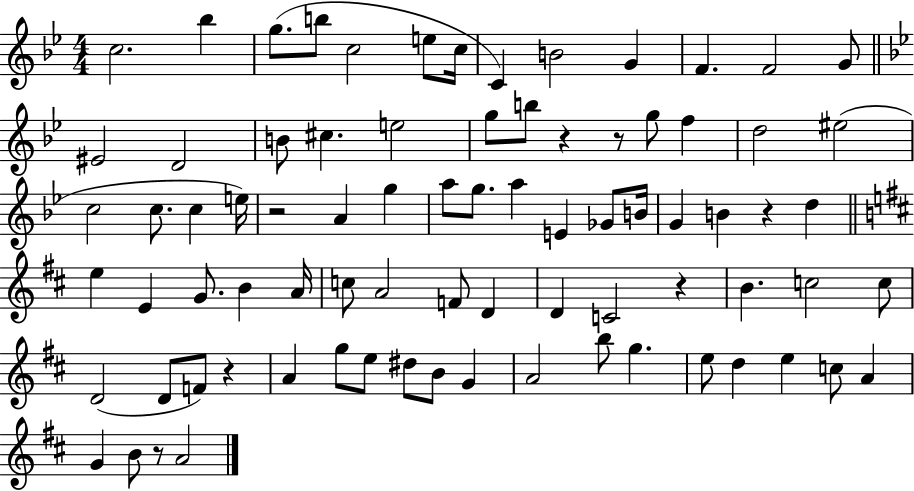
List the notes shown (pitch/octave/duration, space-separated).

C5/h. Bb5/q G5/e. B5/e C5/h E5/e C5/s C4/q B4/h G4/q F4/q. F4/h G4/e E#4/h D4/h B4/e C#5/q. E5/h G5/e B5/e R/q R/e G5/e F5/q D5/h E#5/h C5/h C5/e. C5/q E5/s R/h A4/q G5/q A5/e G5/e. A5/q E4/q Gb4/e B4/s G4/q B4/q R/q D5/q E5/q E4/q G4/e. B4/q A4/s C5/e A4/h F4/e D4/q D4/q C4/h R/q B4/q. C5/h C5/e D4/h D4/e F4/e R/q A4/q G5/e E5/e D#5/e B4/e G4/q A4/h B5/e G5/q. E5/e D5/q E5/q C5/e A4/q G4/q B4/e R/e A4/h